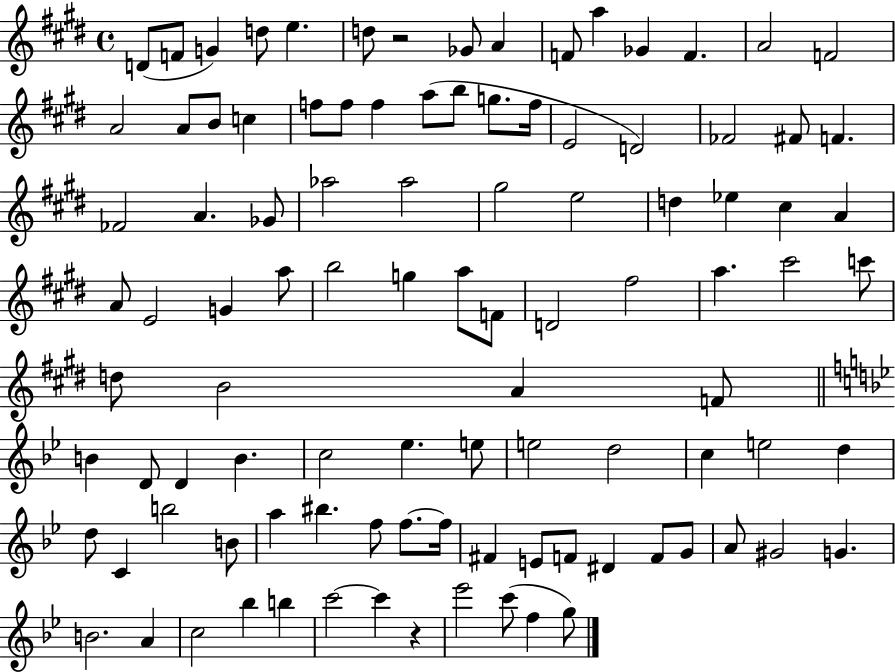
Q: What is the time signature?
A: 4/4